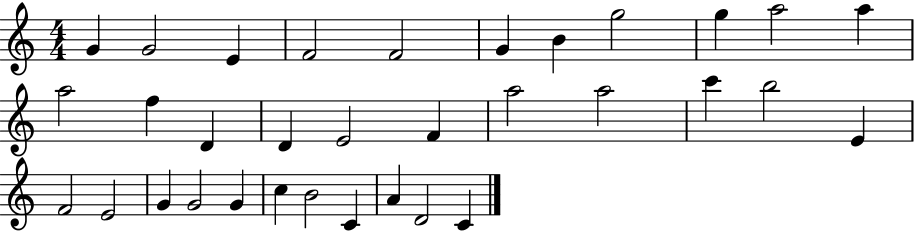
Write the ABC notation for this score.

X:1
T:
M:4/4
L:1/8
K:C
G2 G4 E2 | F4 F4 | G2 B2 g4 | g2 a4 a2 |
a4 f2 D2 | D2 E4 F2 | a4 a4 | c'2 b4 E2 |
F4 E4 | G2 G4 G2 | c2 B4 C2 | A2 D4 C2 |]